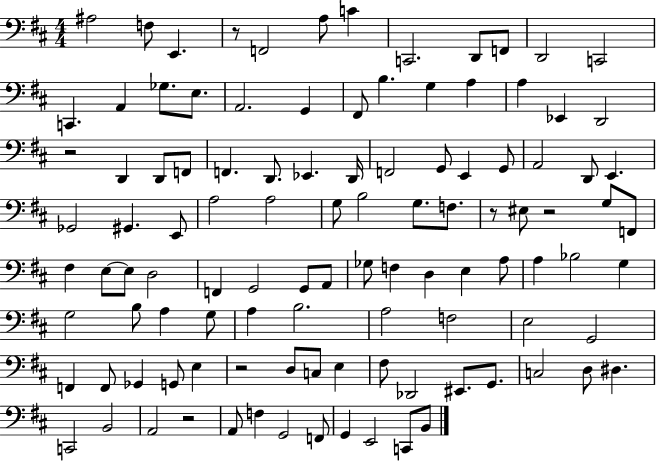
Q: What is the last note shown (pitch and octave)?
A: B2